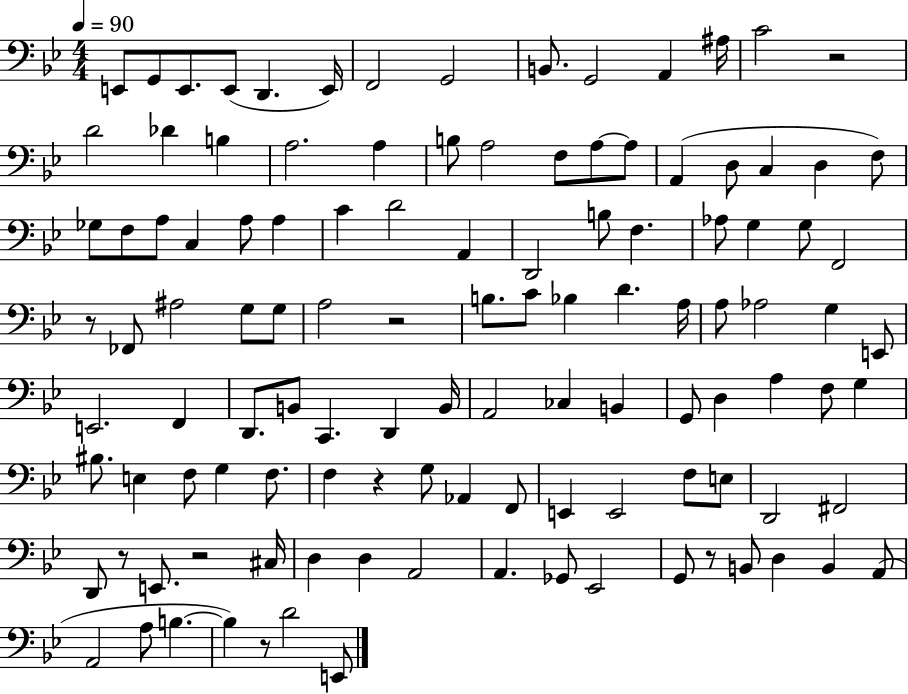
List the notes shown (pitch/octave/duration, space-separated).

E2/e G2/e E2/e. E2/e D2/q. E2/s F2/h G2/h B2/e. G2/h A2/q A#3/s C4/h R/h D4/h Db4/q B3/q A3/h. A3/q B3/e A3/h F3/e A3/e A3/e A2/q D3/e C3/q D3/q F3/e Gb3/e F3/e A3/e C3/q A3/e A3/q C4/q D4/h A2/q D2/h B3/e F3/q. Ab3/e G3/q G3/e F2/h R/e Fb2/e A#3/h G3/e G3/e A3/h R/h B3/e. C4/e Bb3/q D4/q. A3/s A3/e Ab3/h G3/q E2/e E2/h. F2/q D2/e. B2/e C2/q. D2/q B2/s A2/h Cb3/q B2/q G2/e D3/q A3/q F3/e G3/q B#3/e. E3/q F3/e G3/q F3/e. F3/q R/q G3/e Ab2/q F2/e E2/q E2/h F3/e E3/e D2/h F#2/h D2/e R/e E2/e. R/h C#3/s D3/q D3/q A2/h A2/q. Gb2/e Eb2/h G2/e R/e B2/e D3/q B2/q A2/e A2/h A3/e B3/q. B3/q R/e D4/h E2/e